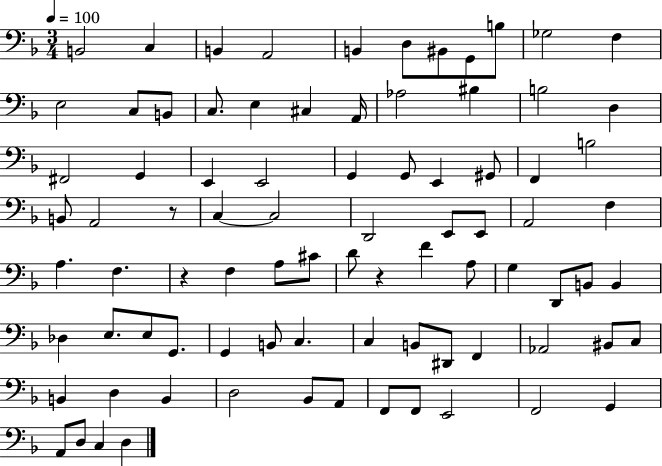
{
  \clef bass
  \numericTimeSignature
  \time 3/4
  \key f \major
  \tempo 4 = 100
  b,2 c4 | b,4 a,2 | b,4 d8 bis,8 g,8 b8 | ges2 f4 | \break e2 c8 b,8 | c8. e4 cis4 a,16 | aes2 bis4 | b2 d4 | \break fis,2 g,4 | e,4 e,2 | g,4 g,8 e,4 gis,8 | f,4 b2 | \break b,8 a,2 r8 | c4~ c2 | d,2 e,8 e,8 | a,2 f4 | \break a4. f4. | r4 f4 a8 cis'8 | d'8 r4 f'4 a8 | g4 d,8 b,8 b,4 | \break des4 e8. e8 g,8. | g,4 b,8 c4. | c4 b,8 dis,8 f,4 | aes,2 bis,8 c8 | \break b,4 d4 b,4 | d2 bes,8 a,8 | f,8 f,8 e,2 | f,2 g,4 | \break a,8 d8 c4 d4 | \bar "|."
}